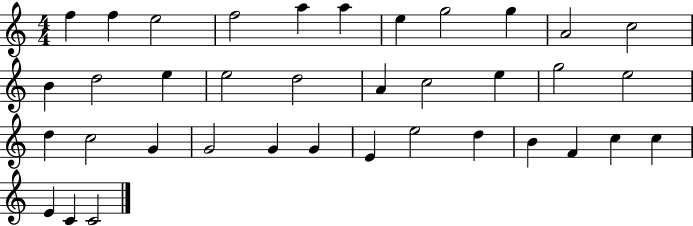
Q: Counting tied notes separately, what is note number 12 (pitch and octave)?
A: B4